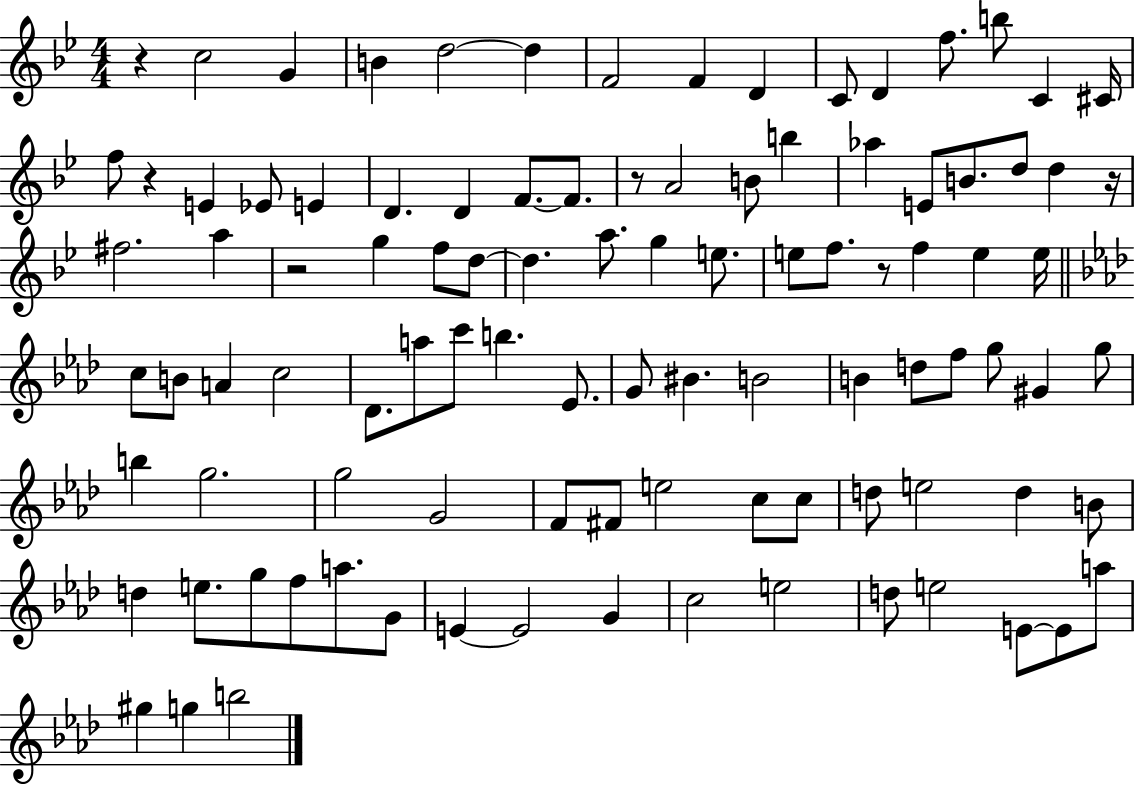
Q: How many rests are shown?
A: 6